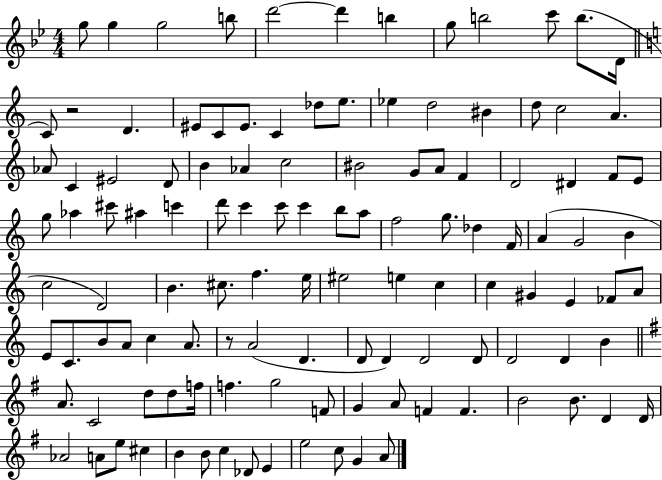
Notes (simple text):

G5/e G5/q G5/h B5/e D6/h D6/q B5/q G5/e B5/h C6/e B5/e. D4/s C4/e R/h D4/q. E#4/e C4/e E#4/e. C4/q Db5/e E5/e. Eb5/q D5/h B#4/q D5/e C5/h A4/q. Ab4/e C4/q E#4/h D4/e B4/q Ab4/q C5/h B#4/h G4/e A4/e F4/q D4/h D#4/q F4/e E4/e G5/e Ab5/q C#6/e A#5/q C6/q D6/e C6/q C6/e C6/q B5/e A5/e F5/h G5/e. Db5/q F4/s A4/q G4/h B4/q C5/h D4/h B4/q. C#5/e. F5/q. E5/s E#5/h E5/q C5/q C5/q G#4/q E4/q Fb4/e A4/e E4/e C4/e. B4/e A4/e C5/q A4/e. R/e A4/h D4/q. D4/e D4/q D4/h D4/e D4/h D4/q B4/q A4/e. C4/h D5/e D5/e F5/s F5/q. G5/h F4/e G4/q A4/e F4/q F4/q. B4/h B4/e. D4/q D4/s Ab4/h A4/e E5/e C#5/q B4/q B4/e C5/q Db4/e E4/q E5/h C5/e G4/q A4/e